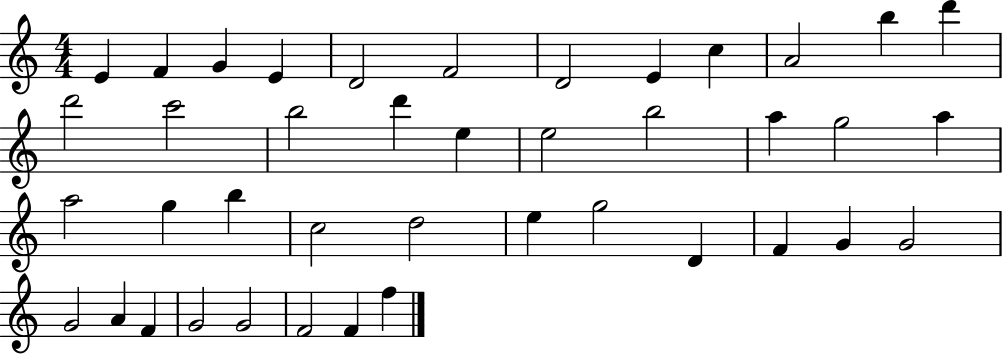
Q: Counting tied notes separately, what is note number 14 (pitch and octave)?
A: C6